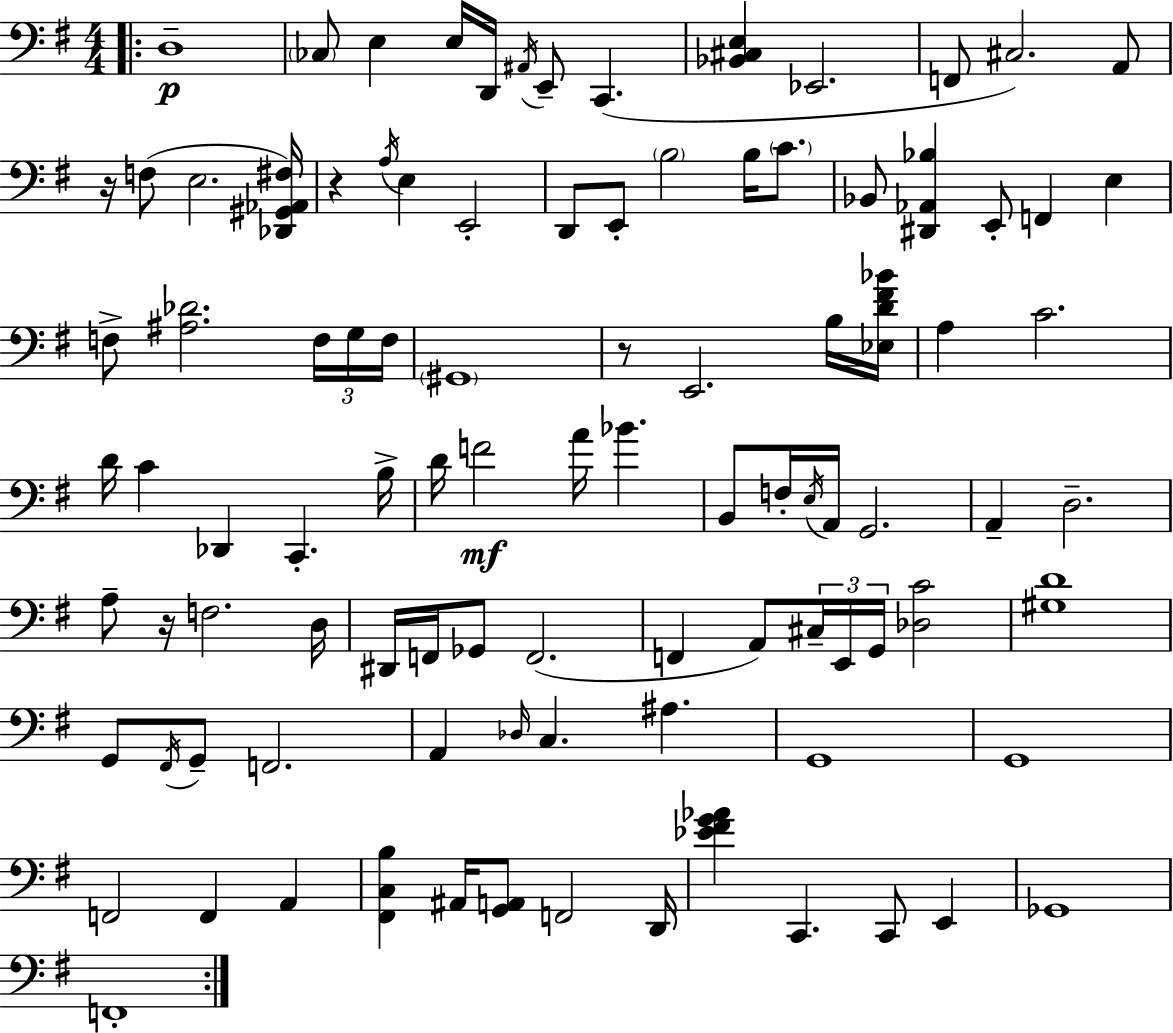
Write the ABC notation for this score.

X:1
T:
M:4/4
L:1/8
K:Em clef=bass
|: !p!!tenuto!D,8 | _C, E,2 E,/2 D,,/2 {/^A,,/2} !tenuto!E,, (=C,,3 | [_B,,^C,E,]2 _E,,6 | =F,, ^C,6) A,, |
z/2 (=F, E,6 [_D,,^G,,_A,,^F,]/2) | z2 {/A,/2} E,2 .E,,4 | D,, .E,, B,4 B,/2 C3/2 | _B,, [^D,,_A,,_B,]2 .E,, =F,,2 E,2 |
!accent!=F, [^A,_D]6 (3=F,/2 G,/2 =F,/2 | ^G,,8 | z E,,6 B,/2 [_E,DF_B]/2 | A,2 C6 |
D/2 C2 _D,,2 .C,,3 !accent!B,/2 | D/2 !mf!=F4 A/2 _B3 | B,, .=F,/2 {/E,/2} A,,/2 G,,6 | !tenuto!A,,2 !tenuto!D,6 |
!tenuto!A, z/2 =F,6 D,/2 | ^D,,/2 =F,,/2 _G,, (=F,,6 | =F,,2 A,,) (3!tenuto!^C,/2 E,,/2 G,,/2 [_D,=C]4 | [^G,D]8 |
G,, {/F,,/2} !tenuto!G,, =F,,6 | A,,2 {_D,/2} C,3 ^A,3 | G,,8 | G,,8 |
=F,,4 =F,,2 A,,2 | [F,,C,B,]2 ^A,,/2 [G,,=A,,] =F,,4 D,,/2 | [_EFG_A]2 C,,3 C,, =E,,2 | _G,,8 |
.=F,,8 :|